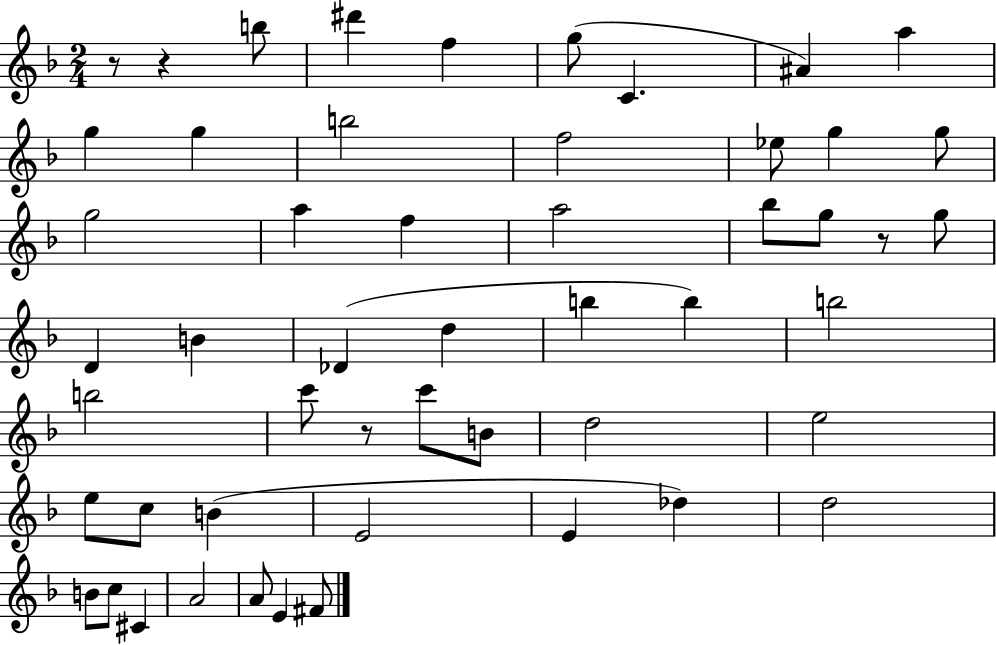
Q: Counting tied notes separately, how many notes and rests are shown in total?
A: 52